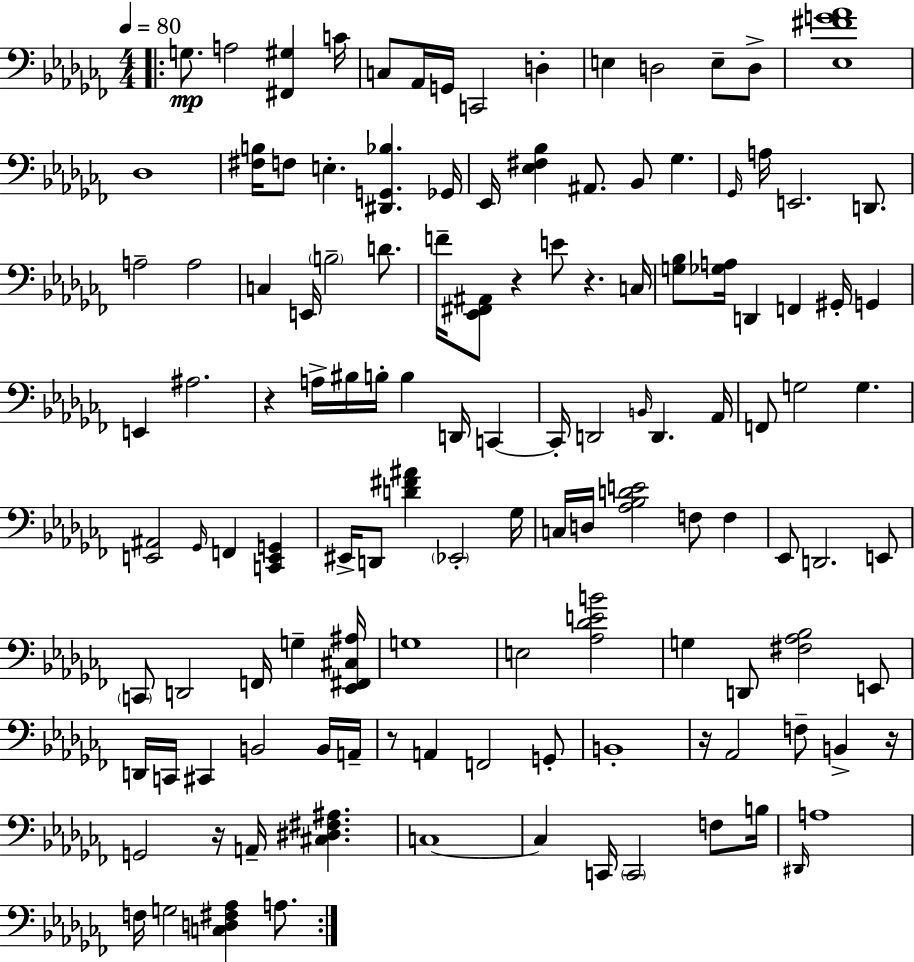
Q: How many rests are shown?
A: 7